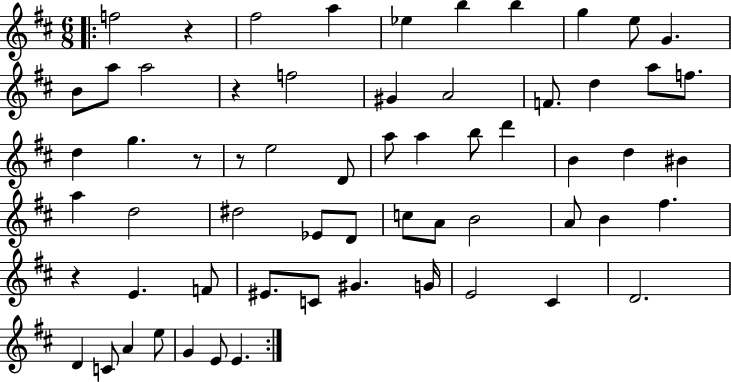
X:1
T:
M:6/8
L:1/8
K:D
|: =f4 z2 | f4 a2 | _e2 b2 b2 | g2 e G3 |
B a a4 | z2 =f4 | ^G2 A4 | =F3/2 d2 a =f3/2 |
d2 g3 z | z e4 D | a a2 b d'2 | B2 d2 ^B2 |
a2 d4 | ^d4 _E =D | =c A B4 | A B2 f3 |
z2 E3 =F | ^E3/2 =C ^G3 =G/2 | E4 C2 | D6 |
D2 =C A2 e | G2 E E3 :|